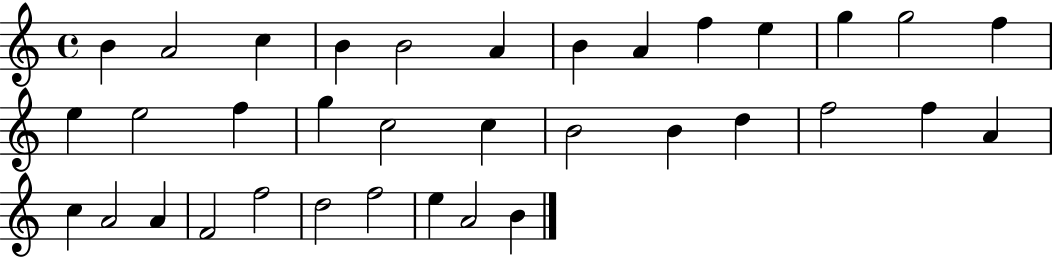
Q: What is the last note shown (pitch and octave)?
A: B4